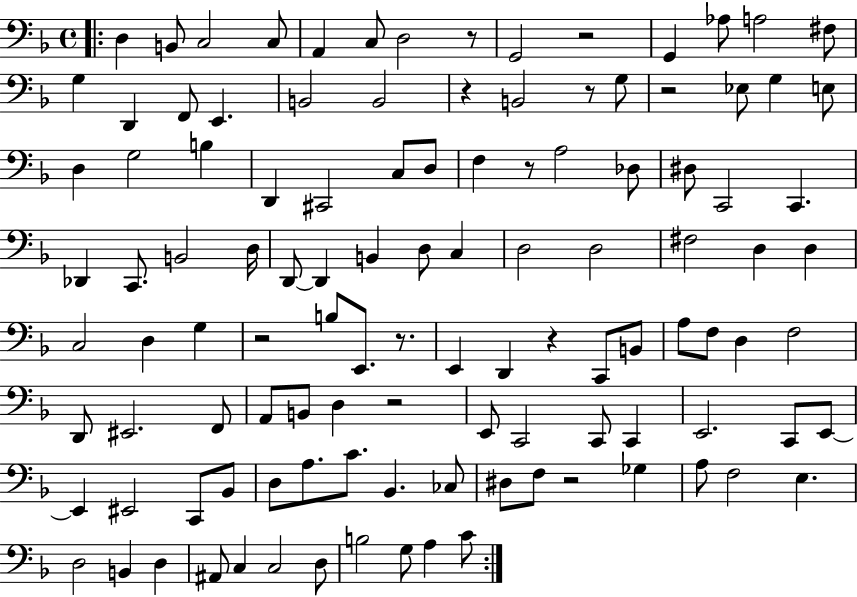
D3/q B2/e C3/h C3/e A2/q C3/e D3/h R/e G2/h R/h G2/q Ab3/e A3/h F#3/e G3/q D2/q F2/e E2/q. B2/h B2/h R/q B2/h R/e G3/e R/h Eb3/e G3/q E3/e D3/q G3/h B3/q D2/q C#2/h C3/e D3/e F3/q R/e A3/h Db3/e D#3/e C2/h C2/q. Db2/q C2/e. B2/h D3/s D2/e D2/q B2/q D3/e C3/q D3/h D3/h F#3/h D3/q D3/q C3/h D3/q G3/q R/h B3/e E2/e. R/e. E2/q D2/q R/q C2/e B2/e A3/e F3/e D3/q F3/h D2/e E#2/h. F2/e A2/e B2/e D3/q R/h E2/e C2/h C2/e C2/q E2/h. C2/e E2/e E2/q E#2/h C2/e Bb2/e D3/e A3/e. C4/e. Bb2/q. Cb3/e D#3/e F3/e R/h Gb3/q A3/e F3/h E3/q. D3/h B2/q D3/q A#2/e C3/q C3/h D3/e B3/h G3/e A3/q C4/e